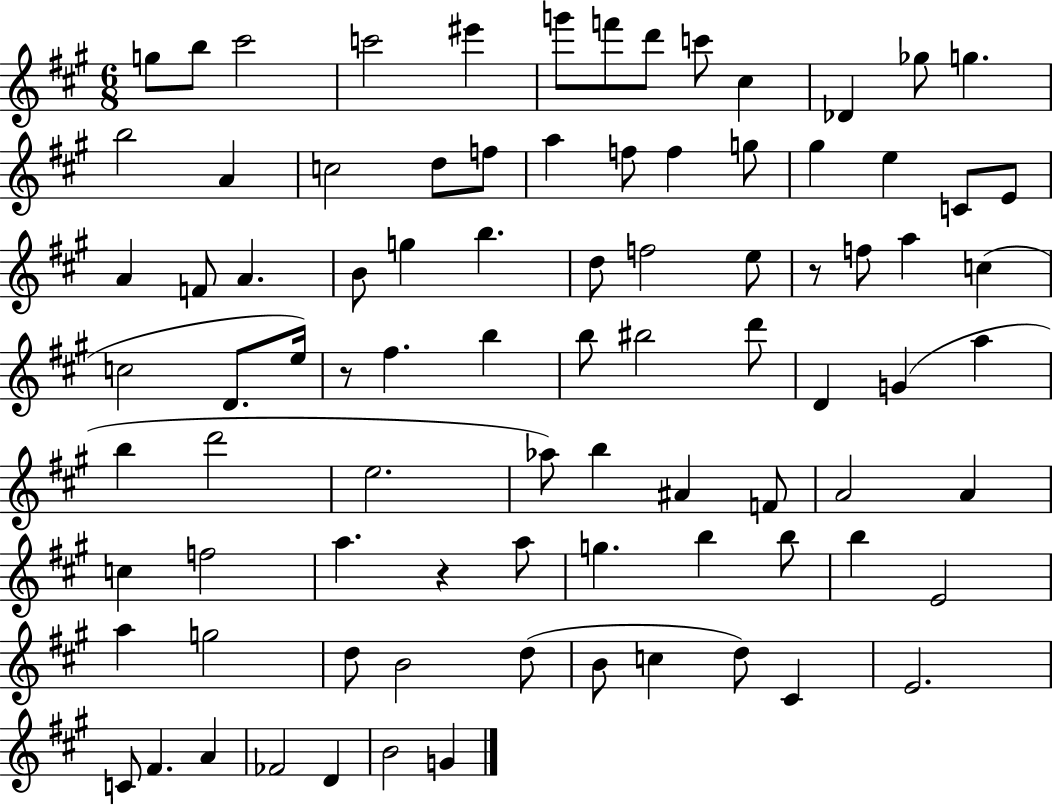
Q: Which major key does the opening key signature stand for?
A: A major